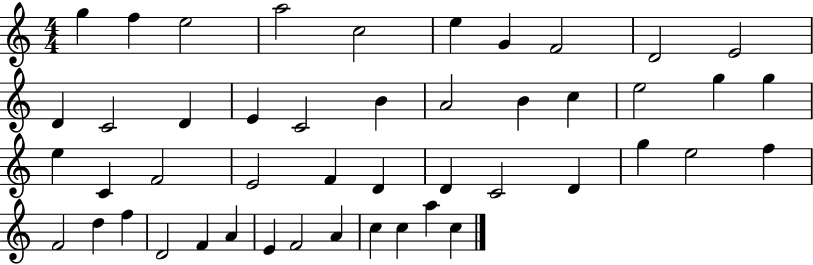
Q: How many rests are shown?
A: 0